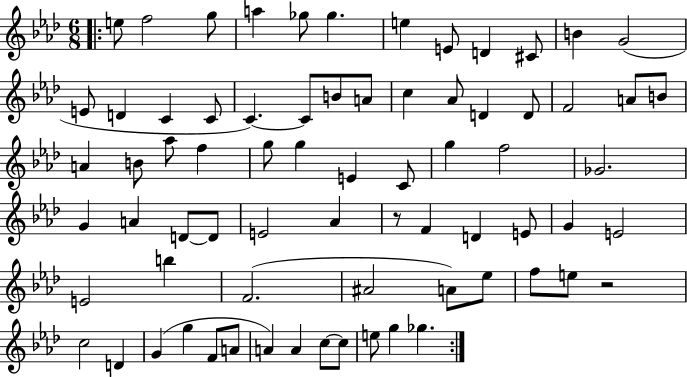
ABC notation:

X:1
T:
M:6/8
L:1/8
K:Ab
|: =e f4 g | =a2 _g _g3 | =e2 =E =D2 ^C | =B2 (G4 |
=E =D2 C2 C | C3-) C =B =A | c2 A =D2 =D | F4 =A =B |
=A2 =B _a f2 | g g2 =E2 C | g2 f4 | _G6 |
G2 =A2 =D- =D | =E4 A2 | z F2 =D2 =E | G2 =E4 |
=E4 =b2 | (F6 | ^A4 =A) e | f =e z4 |
c4 =D2 | (G2 g2 F =A | =A2) =A2 c- c | =e g2 _g3 :|